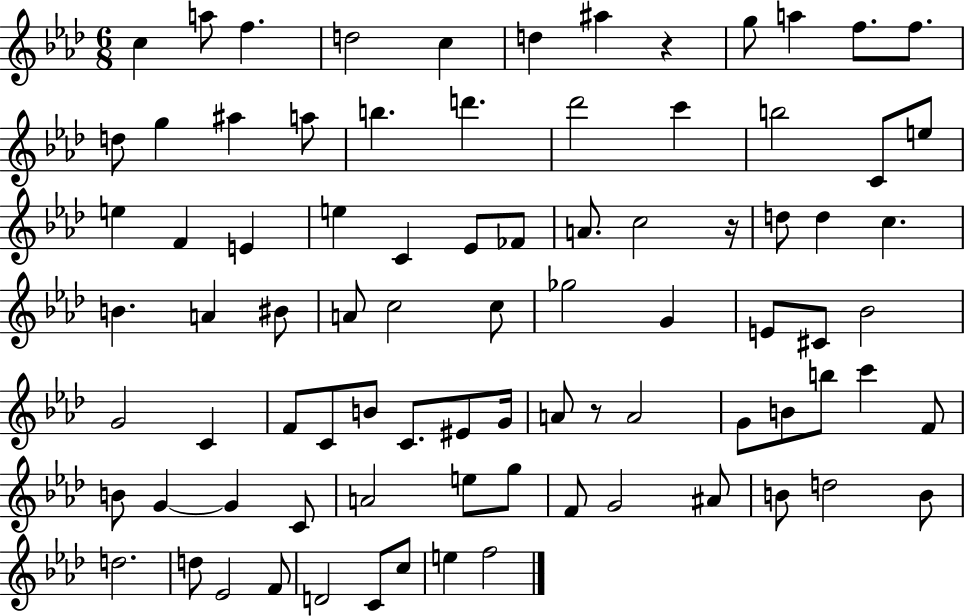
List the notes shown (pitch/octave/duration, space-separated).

C5/q A5/e F5/q. D5/h C5/q D5/q A#5/q R/q G5/e A5/q F5/e. F5/e. D5/e G5/q A#5/q A5/e B5/q. D6/q. Db6/h C6/q B5/h C4/e E5/e E5/q F4/q E4/q E5/q C4/q Eb4/e Fb4/e A4/e. C5/h R/s D5/e D5/q C5/q. B4/q. A4/q B#4/e A4/e C5/h C5/e Gb5/h G4/q E4/e C#4/e Bb4/h G4/h C4/q F4/e C4/e B4/e C4/e. E#4/e G4/s A4/e R/e A4/h G4/e B4/e B5/e C6/q F4/e B4/e G4/q G4/q C4/e A4/h E5/e G5/e F4/e G4/h A#4/e B4/e D5/h B4/e D5/h. D5/e Eb4/h F4/e D4/h C4/e C5/e E5/q F5/h